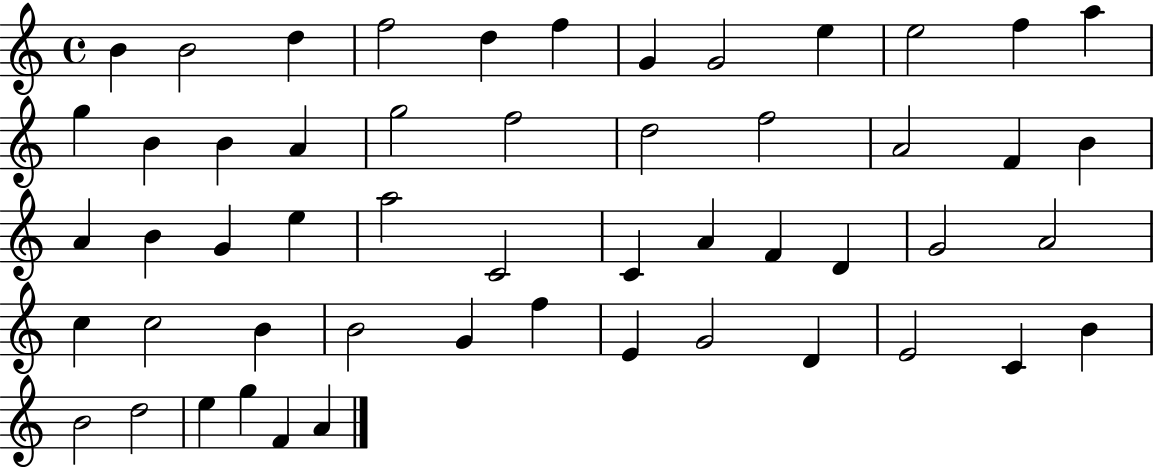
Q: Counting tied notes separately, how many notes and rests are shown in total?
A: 53